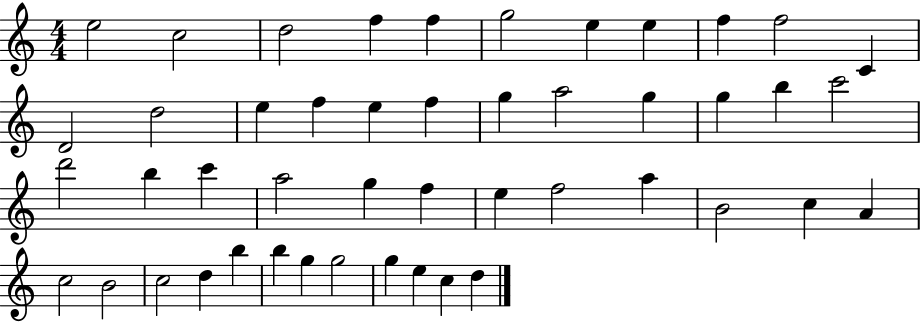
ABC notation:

X:1
T:
M:4/4
L:1/8
K:C
e4 c4 | d4 f2 f2 | g4 e2 e2 | f2 f4 C2 |
D4 d4 | e2 f2 e2 f2 | g2 a4 g2 | g2 b2 c'4 |
d'4 b2 c'2 | a4 g2 f2 | e2 f4 a2 | B4 c2 A2 |
c4 B4 | c4 d2 b2 | b2 g2 g4 | g2 e2 c2 d2 |]